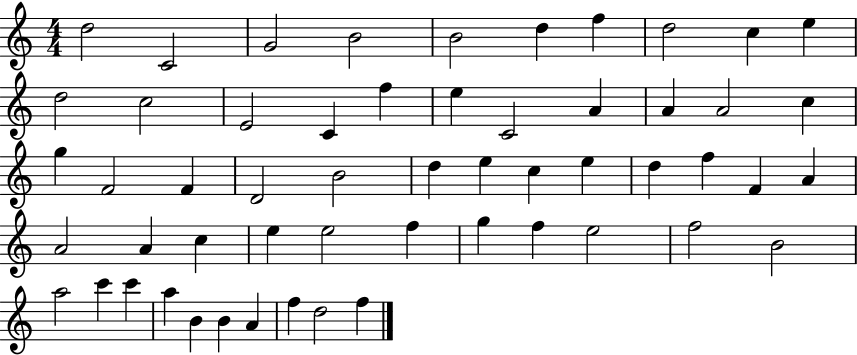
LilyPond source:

{
  \clef treble
  \numericTimeSignature
  \time 4/4
  \key c \major
  d''2 c'2 | g'2 b'2 | b'2 d''4 f''4 | d''2 c''4 e''4 | \break d''2 c''2 | e'2 c'4 f''4 | e''4 c'2 a'4 | a'4 a'2 c''4 | \break g''4 f'2 f'4 | d'2 b'2 | d''4 e''4 c''4 e''4 | d''4 f''4 f'4 a'4 | \break a'2 a'4 c''4 | e''4 e''2 f''4 | g''4 f''4 e''2 | f''2 b'2 | \break a''2 c'''4 c'''4 | a''4 b'4 b'4 a'4 | f''4 d''2 f''4 | \bar "|."
}